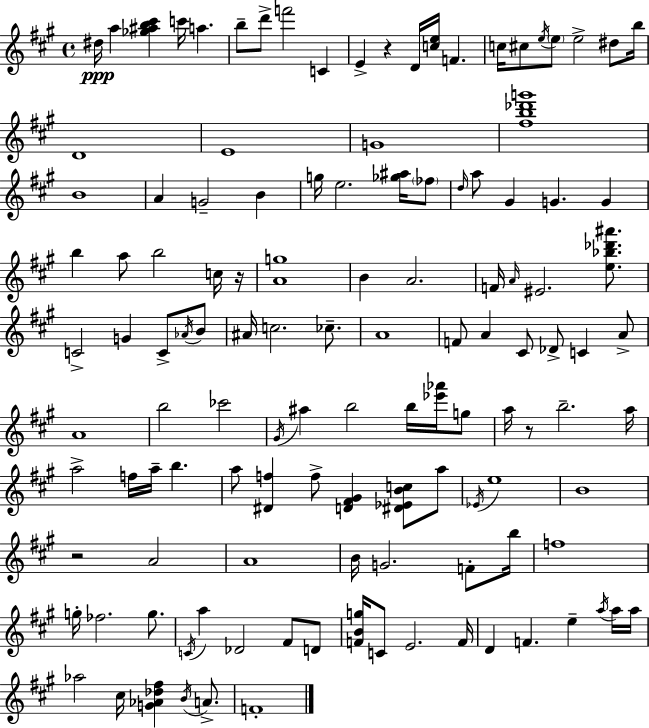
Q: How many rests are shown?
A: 4